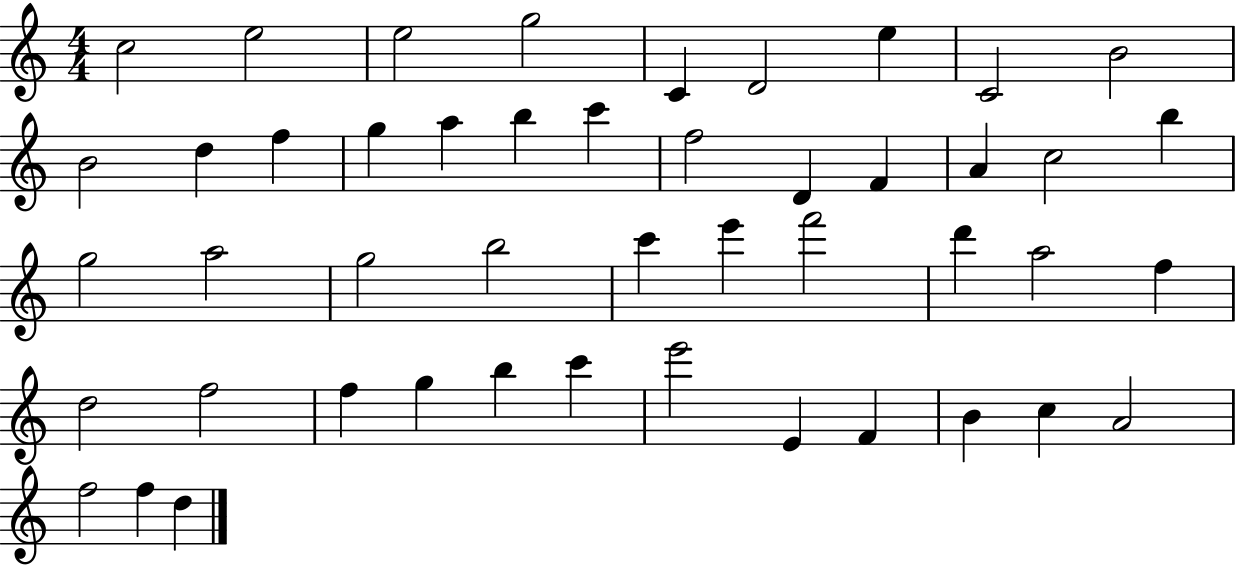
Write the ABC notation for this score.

X:1
T:
M:4/4
L:1/8
K:C
c4 e4 | e4 g4 | C2 D4 e2 | C4 B4 |
B4 d2 f2 | g2 a2 b2 c'2 | f4 D2 F2 | A2 c4 b2 |
g4 a4 | g4 b4 | c'2 e'2 f'4 | d'2 a4 f2 |
d4 f4 | f2 g2 b2 c'2 | e'4 E2 F2 | B2 c2 A4 |
f4 f2 d2 |]